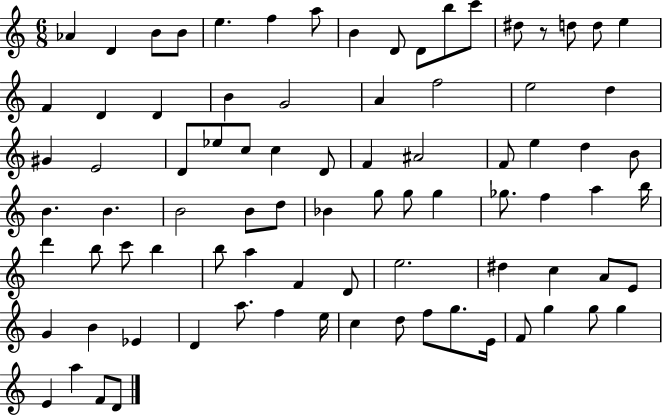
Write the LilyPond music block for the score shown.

{
  \clef treble
  \numericTimeSignature
  \time 6/8
  \key c \major
  aes'4 d'4 b'8 b'8 | e''4. f''4 a''8 | b'4 d'8 d'8 b''8 c'''8 | dis''8 r8 d''8 d''8 e''4 | \break f'4 d'4 d'4 | b'4 g'2 | a'4 f''2 | e''2 d''4 | \break gis'4 e'2 | d'8 ees''8 c''8 c''4 d'8 | f'4 ais'2 | f'8 e''4 d''4 b'8 | \break b'4. b'4. | b'2 b'8 d''8 | bes'4 g''8 g''8 g''4 | ges''8. f''4 a''4 b''16 | \break d'''4 b''8 c'''8 b''4 | b''8 a''4 f'4 d'8 | e''2. | dis''4 c''4 a'8 e'8 | \break g'4 b'4 ees'4 | d'4 a''8. f''4 e''16 | c''4 d''8 f''8 g''8. e'16 | f'8 g''4 g''8 g''4 | \break e'4 a''4 f'8 d'8 | \bar "|."
}